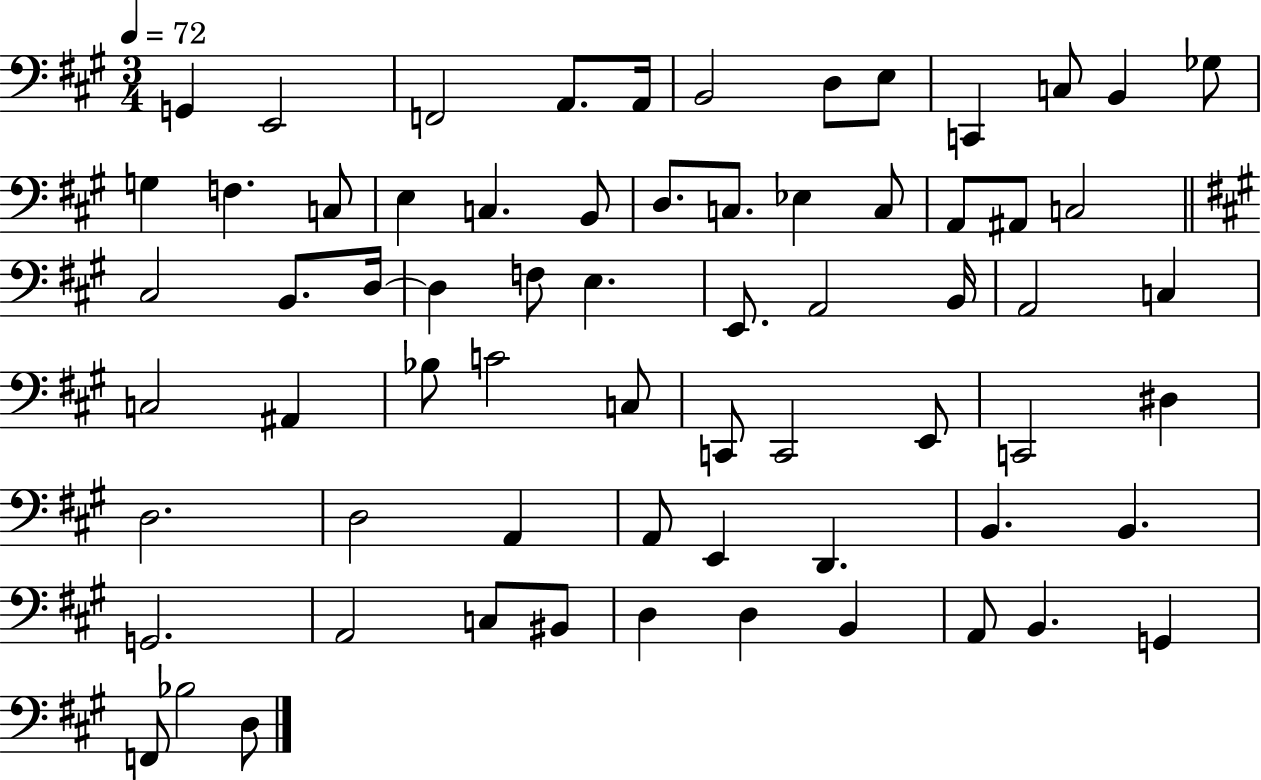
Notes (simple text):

G2/q E2/h F2/h A2/e. A2/s B2/h D3/e E3/e C2/q C3/e B2/q Gb3/e G3/q F3/q. C3/e E3/q C3/q. B2/e D3/e. C3/e. Eb3/q C3/e A2/e A#2/e C3/h C#3/h B2/e. D3/s D3/q F3/e E3/q. E2/e. A2/h B2/s A2/h C3/q C3/h A#2/q Bb3/e C4/h C3/e C2/e C2/h E2/e C2/h D#3/q D3/h. D3/h A2/q A2/e E2/q D2/q. B2/q. B2/q. G2/h. A2/h C3/e B#2/e D3/q D3/q B2/q A2/e B2/q. G2/q F2/e Bb3/h D3/e